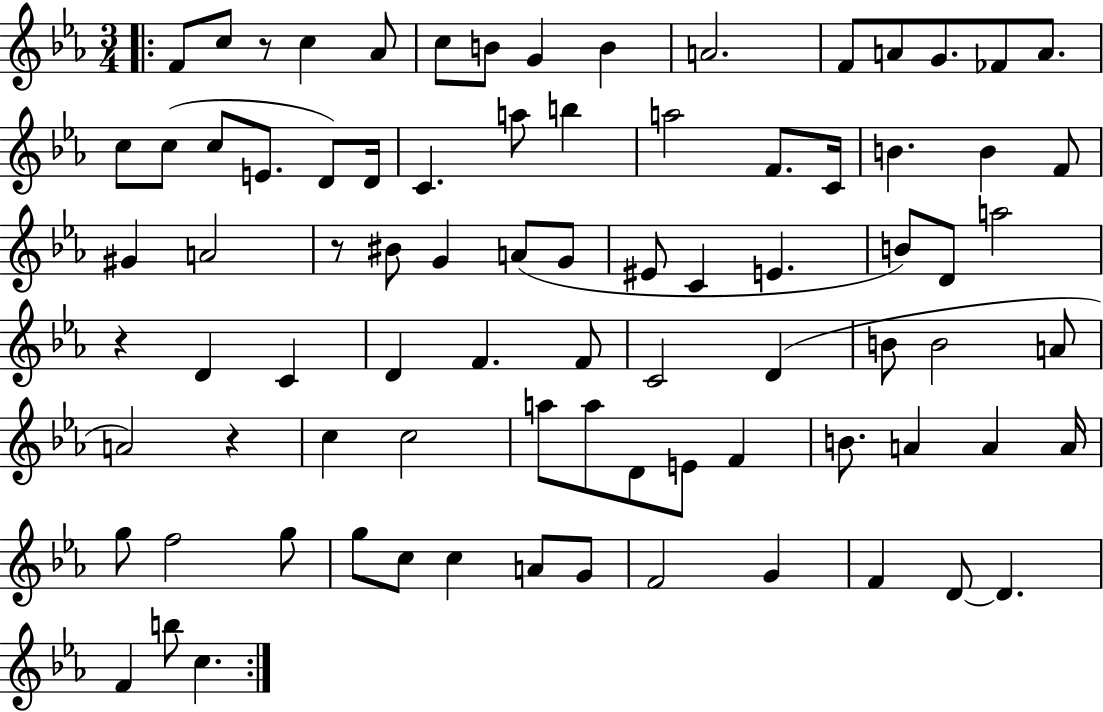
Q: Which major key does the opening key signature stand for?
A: Eb major